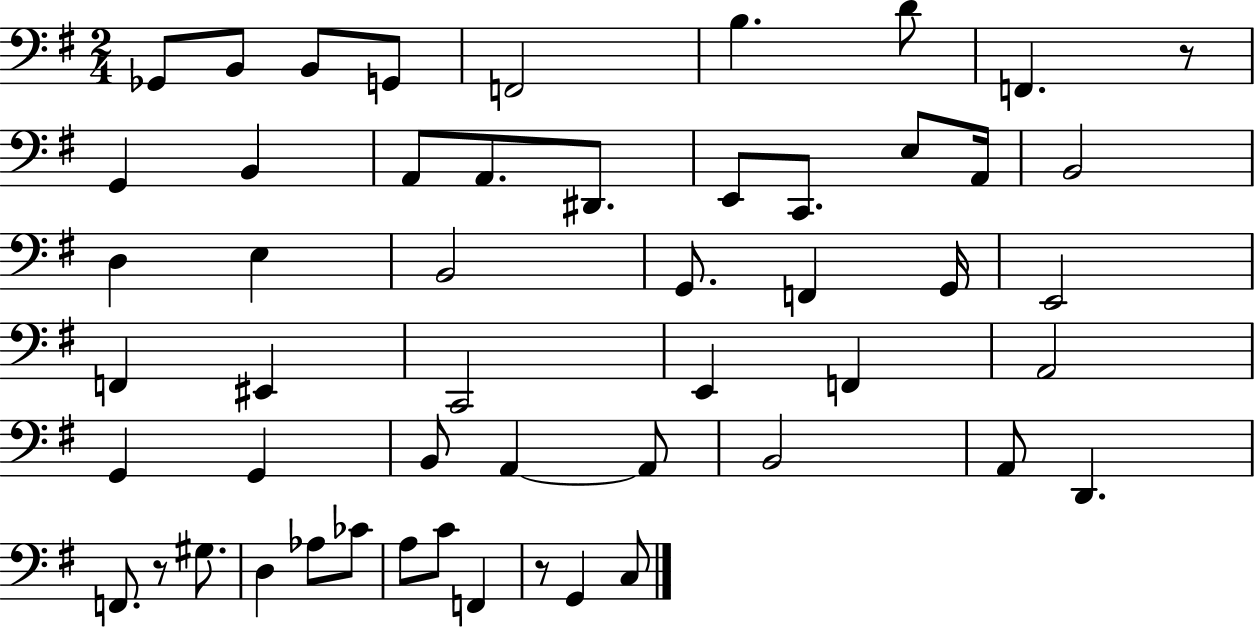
Gb2/e B2/e B2/e G2/e F2/h B3/q. D4/e F2/q. R/e G2/q B2/q A2/e A2/e. D#2/e. E2/e C2/e. E3/e A2/s B2/h D3/q E3/q B2/h G2/e. F2/q G2/s E2/h F2/q E#2/q C2/h E2/q F2/q A2/h G2/q G2/q B2/e A2/q A2/e B2/h A2/e D2/q. F2/e. R/e G#3/e. D3/q Ab3/e Cb4/e A3/e C4/e F2/q R/e G2/q C3/e